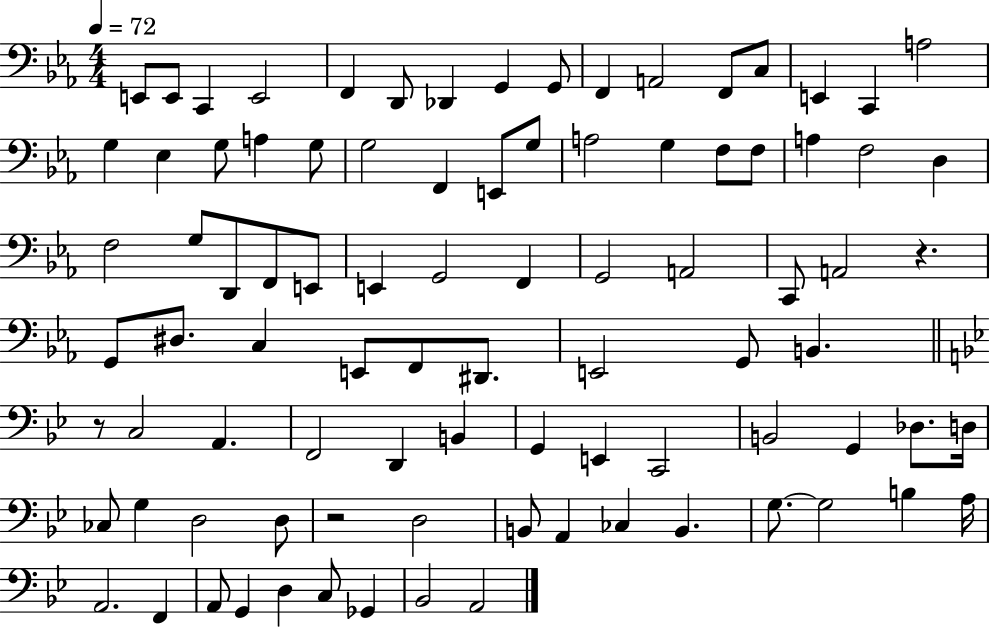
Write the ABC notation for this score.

X:1
T:
M:4/4
L:1/8
Q:1/4=72
K:Eb clef=bass
=E,, =E,, C,,2 =E,,4 | F,,2 D,, _D,,2 G,,2 G,, | F,,2 =A,,4 F,, C, | =E,,2 C,,2 =A,4 |
G,2 E,2 G, =A,2 G, | G,4 F,,2 =E,, G, | =A,4 G,2 F, F, | =A,2 F,4 D,2 |
F,4 G, D,, F,, =E,, | =E,,2 G,,4 F,,2 | G,,4 =A,,4 | C,, =A,,4 z3 |
G,, ^D,3/2 C,2 =E,, F,, ^D,,3/2 | =E,,4 G,, =B,,3 ||
K:Gm clef=bass
z C,4 A,,3 | F,,4 D,,2 =B,,2 | G,,2 =E,,2 C,,4 | =B,,4 G,,2 _D,3/2 =D,/2 |
_C, G,2 D,4 D, | z4 D,4 | =B,, A,,2 _C,2 =B,,3 | G,3/2- G,4 =B,2 A,/2 |
A,,6 F,,2 | A,, G,,2 D,2 C, _G,,2 | B,,4 A,,4 |]